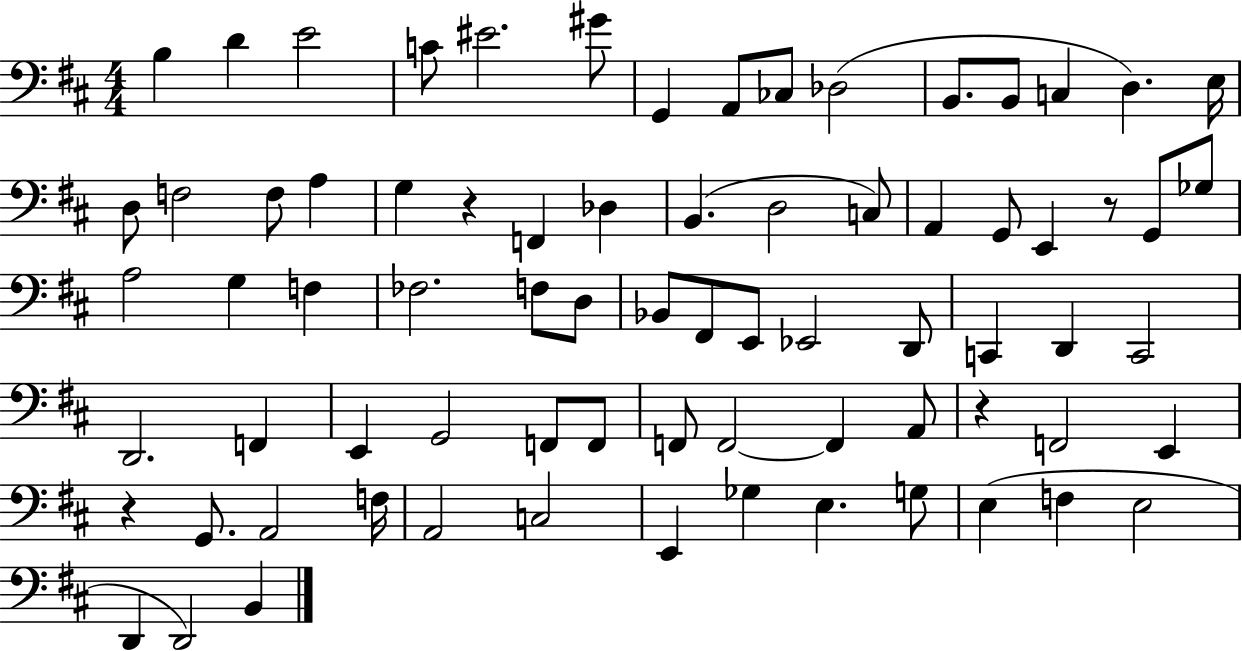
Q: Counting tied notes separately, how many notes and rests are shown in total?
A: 75